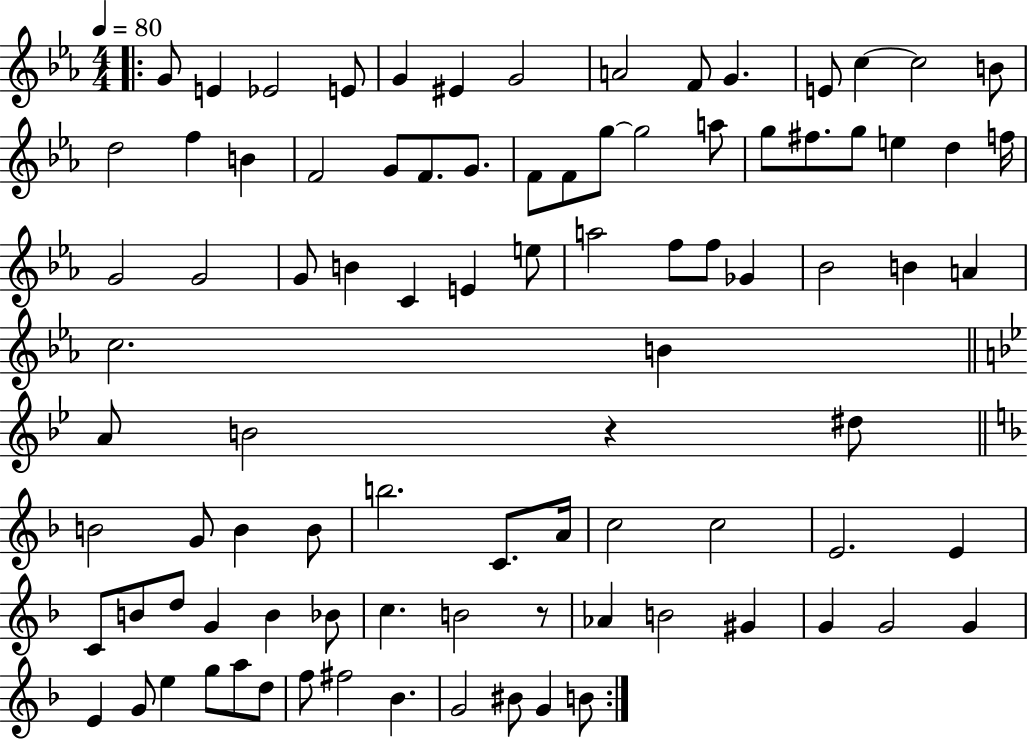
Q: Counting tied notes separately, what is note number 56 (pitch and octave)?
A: B5